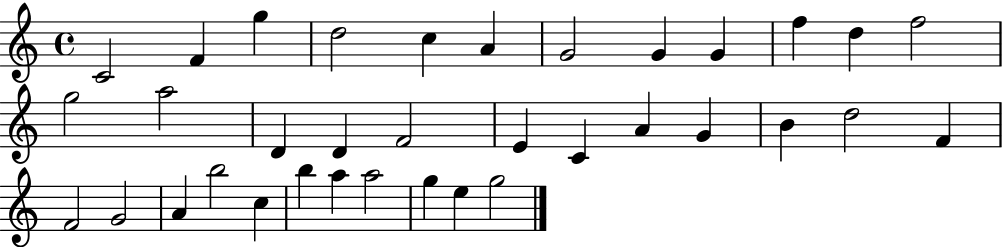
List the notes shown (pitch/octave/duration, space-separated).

C4/h F4/q G5/q D5/h C5/q A4/q G4/h G4/q G4/q F5/q D5/q F5/h G5/h A5/h D4/q D4/q F4/h E4/q C4/q A4/q G4/q B4/q D5/h F4/q F4/h G4/h A4/q B5/h C5/q B5/q A5/q A5/h G5/q E5/q G5/h